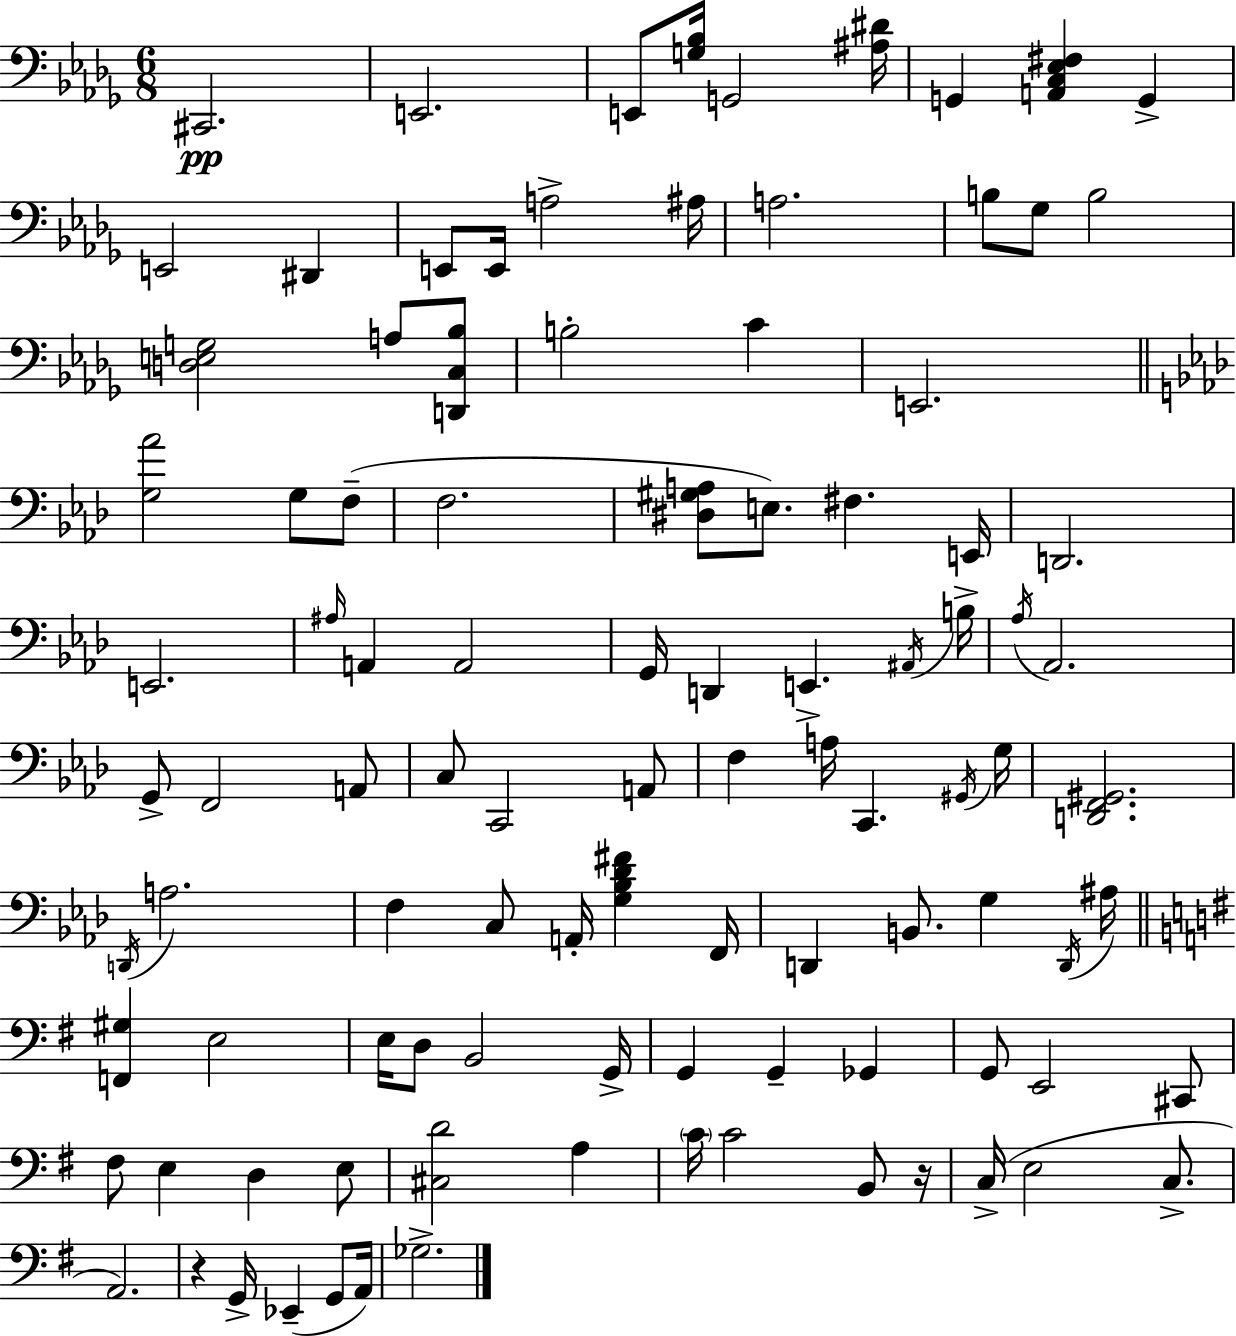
X:1
T:
M:6/8
L:1/8
K:Bbm clef=bass
!pp!^C,,6 | =E,,6 | =E,, [=G,B,]/2 =G,,4 [^A,^D]/2 | =G,,2 [=A,,C,E,^F,]2 !accent!=G,,2 |
=E,,4 ^D,,2 | =E,, =E,,/2 !accent!=A,4 ^A,/2 | =A,6 | =B, G, =B,4 |
[=D,=E,=G,]4 =A, [=D,,C,B,] | .=B,4 C2 | =E,,6 ||
K:Fm clef=bass
[G,A]4 G, (!tenuto!F, | F,6 | [^D,^G,=A,] =E,3/2) ^F,3 =E,,/2 | =D,,6 |
=E,,6 | {^A,/2} =A,,2 =A,,4 | G,,/2 =D,,2 !accent!=E,,3 {/^A,,/2} !accent!=B,/2 | {/A,/2} A,,6 |
!accent!G,, F,,4 =A,, | C, C,,4 =A,, | F,2 =A,/2 C,,3 {/^G,,/2} =G,/2 | [=D,,F,,^G,,]6 |
{/=D,,/2} =A,6 | F,2 C, .=A,,/2 [G,B,D^F]2 =F,,/2 | =D,,2 =B,,3/2 G,2 {/=D,,/2} ^A,/2 ||
K:G clef=bass
[=F,,^G,]2 E,4 | E,/2 D, B,,4 !accent!G,,/2 | G,,2 !tenuto!G,,2 _G,,2 | G,, E,,4 ^C,, |
F, E,2 D,2 E, | [^C,D]4 A,2 | C/2 C4 B,, z/2 | (!accent!C,/2 E,4 !accent!C,3/2 |
A,,6) | z2 !accent!G,,/2 (!tenuto!_E,,2 G,, A,,/2) | !accent!_G,6 |]